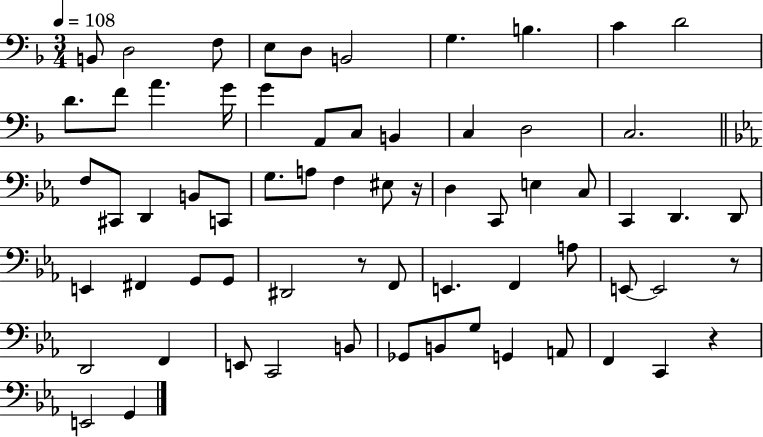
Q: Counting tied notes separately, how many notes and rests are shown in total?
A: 66